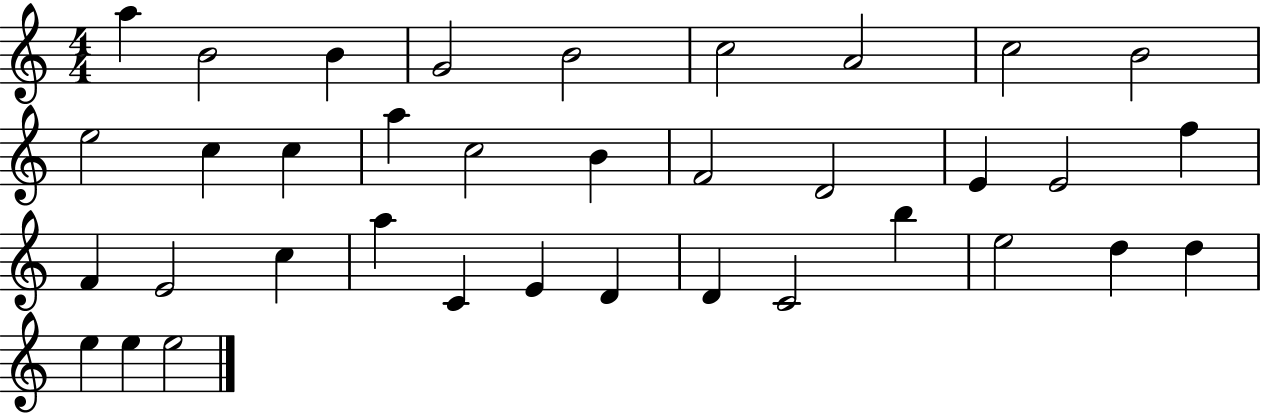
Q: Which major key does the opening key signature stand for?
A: C major